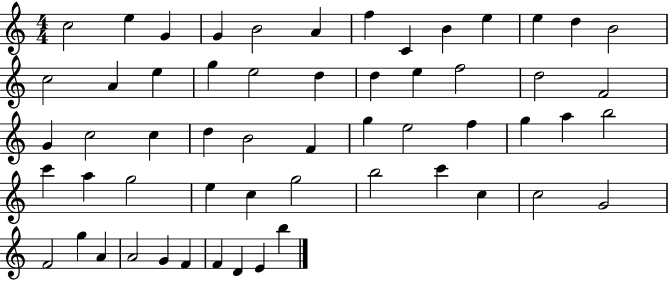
C5/h E5/q G4/q G4/q B4/h A4/q F5/q C4/q B4/q E5/q E5/q D5/q B4/h C5/h A4/q E5/q G5/q E5/h D5/q D5/q E5/q F5/h D5/h F4/h G4/q C5/h C5/q D5/q B4/h F4/q G5/q E5/h F5/q G5/q A5/q B5/h C6/q A5/q G5/h E5/q C5/q G5/h B5/h C6/q C5/q C5/h G4/h F4/h G5/q A4/q A4/h G4/q F4/q F4/q D4/q E4/q B5/q